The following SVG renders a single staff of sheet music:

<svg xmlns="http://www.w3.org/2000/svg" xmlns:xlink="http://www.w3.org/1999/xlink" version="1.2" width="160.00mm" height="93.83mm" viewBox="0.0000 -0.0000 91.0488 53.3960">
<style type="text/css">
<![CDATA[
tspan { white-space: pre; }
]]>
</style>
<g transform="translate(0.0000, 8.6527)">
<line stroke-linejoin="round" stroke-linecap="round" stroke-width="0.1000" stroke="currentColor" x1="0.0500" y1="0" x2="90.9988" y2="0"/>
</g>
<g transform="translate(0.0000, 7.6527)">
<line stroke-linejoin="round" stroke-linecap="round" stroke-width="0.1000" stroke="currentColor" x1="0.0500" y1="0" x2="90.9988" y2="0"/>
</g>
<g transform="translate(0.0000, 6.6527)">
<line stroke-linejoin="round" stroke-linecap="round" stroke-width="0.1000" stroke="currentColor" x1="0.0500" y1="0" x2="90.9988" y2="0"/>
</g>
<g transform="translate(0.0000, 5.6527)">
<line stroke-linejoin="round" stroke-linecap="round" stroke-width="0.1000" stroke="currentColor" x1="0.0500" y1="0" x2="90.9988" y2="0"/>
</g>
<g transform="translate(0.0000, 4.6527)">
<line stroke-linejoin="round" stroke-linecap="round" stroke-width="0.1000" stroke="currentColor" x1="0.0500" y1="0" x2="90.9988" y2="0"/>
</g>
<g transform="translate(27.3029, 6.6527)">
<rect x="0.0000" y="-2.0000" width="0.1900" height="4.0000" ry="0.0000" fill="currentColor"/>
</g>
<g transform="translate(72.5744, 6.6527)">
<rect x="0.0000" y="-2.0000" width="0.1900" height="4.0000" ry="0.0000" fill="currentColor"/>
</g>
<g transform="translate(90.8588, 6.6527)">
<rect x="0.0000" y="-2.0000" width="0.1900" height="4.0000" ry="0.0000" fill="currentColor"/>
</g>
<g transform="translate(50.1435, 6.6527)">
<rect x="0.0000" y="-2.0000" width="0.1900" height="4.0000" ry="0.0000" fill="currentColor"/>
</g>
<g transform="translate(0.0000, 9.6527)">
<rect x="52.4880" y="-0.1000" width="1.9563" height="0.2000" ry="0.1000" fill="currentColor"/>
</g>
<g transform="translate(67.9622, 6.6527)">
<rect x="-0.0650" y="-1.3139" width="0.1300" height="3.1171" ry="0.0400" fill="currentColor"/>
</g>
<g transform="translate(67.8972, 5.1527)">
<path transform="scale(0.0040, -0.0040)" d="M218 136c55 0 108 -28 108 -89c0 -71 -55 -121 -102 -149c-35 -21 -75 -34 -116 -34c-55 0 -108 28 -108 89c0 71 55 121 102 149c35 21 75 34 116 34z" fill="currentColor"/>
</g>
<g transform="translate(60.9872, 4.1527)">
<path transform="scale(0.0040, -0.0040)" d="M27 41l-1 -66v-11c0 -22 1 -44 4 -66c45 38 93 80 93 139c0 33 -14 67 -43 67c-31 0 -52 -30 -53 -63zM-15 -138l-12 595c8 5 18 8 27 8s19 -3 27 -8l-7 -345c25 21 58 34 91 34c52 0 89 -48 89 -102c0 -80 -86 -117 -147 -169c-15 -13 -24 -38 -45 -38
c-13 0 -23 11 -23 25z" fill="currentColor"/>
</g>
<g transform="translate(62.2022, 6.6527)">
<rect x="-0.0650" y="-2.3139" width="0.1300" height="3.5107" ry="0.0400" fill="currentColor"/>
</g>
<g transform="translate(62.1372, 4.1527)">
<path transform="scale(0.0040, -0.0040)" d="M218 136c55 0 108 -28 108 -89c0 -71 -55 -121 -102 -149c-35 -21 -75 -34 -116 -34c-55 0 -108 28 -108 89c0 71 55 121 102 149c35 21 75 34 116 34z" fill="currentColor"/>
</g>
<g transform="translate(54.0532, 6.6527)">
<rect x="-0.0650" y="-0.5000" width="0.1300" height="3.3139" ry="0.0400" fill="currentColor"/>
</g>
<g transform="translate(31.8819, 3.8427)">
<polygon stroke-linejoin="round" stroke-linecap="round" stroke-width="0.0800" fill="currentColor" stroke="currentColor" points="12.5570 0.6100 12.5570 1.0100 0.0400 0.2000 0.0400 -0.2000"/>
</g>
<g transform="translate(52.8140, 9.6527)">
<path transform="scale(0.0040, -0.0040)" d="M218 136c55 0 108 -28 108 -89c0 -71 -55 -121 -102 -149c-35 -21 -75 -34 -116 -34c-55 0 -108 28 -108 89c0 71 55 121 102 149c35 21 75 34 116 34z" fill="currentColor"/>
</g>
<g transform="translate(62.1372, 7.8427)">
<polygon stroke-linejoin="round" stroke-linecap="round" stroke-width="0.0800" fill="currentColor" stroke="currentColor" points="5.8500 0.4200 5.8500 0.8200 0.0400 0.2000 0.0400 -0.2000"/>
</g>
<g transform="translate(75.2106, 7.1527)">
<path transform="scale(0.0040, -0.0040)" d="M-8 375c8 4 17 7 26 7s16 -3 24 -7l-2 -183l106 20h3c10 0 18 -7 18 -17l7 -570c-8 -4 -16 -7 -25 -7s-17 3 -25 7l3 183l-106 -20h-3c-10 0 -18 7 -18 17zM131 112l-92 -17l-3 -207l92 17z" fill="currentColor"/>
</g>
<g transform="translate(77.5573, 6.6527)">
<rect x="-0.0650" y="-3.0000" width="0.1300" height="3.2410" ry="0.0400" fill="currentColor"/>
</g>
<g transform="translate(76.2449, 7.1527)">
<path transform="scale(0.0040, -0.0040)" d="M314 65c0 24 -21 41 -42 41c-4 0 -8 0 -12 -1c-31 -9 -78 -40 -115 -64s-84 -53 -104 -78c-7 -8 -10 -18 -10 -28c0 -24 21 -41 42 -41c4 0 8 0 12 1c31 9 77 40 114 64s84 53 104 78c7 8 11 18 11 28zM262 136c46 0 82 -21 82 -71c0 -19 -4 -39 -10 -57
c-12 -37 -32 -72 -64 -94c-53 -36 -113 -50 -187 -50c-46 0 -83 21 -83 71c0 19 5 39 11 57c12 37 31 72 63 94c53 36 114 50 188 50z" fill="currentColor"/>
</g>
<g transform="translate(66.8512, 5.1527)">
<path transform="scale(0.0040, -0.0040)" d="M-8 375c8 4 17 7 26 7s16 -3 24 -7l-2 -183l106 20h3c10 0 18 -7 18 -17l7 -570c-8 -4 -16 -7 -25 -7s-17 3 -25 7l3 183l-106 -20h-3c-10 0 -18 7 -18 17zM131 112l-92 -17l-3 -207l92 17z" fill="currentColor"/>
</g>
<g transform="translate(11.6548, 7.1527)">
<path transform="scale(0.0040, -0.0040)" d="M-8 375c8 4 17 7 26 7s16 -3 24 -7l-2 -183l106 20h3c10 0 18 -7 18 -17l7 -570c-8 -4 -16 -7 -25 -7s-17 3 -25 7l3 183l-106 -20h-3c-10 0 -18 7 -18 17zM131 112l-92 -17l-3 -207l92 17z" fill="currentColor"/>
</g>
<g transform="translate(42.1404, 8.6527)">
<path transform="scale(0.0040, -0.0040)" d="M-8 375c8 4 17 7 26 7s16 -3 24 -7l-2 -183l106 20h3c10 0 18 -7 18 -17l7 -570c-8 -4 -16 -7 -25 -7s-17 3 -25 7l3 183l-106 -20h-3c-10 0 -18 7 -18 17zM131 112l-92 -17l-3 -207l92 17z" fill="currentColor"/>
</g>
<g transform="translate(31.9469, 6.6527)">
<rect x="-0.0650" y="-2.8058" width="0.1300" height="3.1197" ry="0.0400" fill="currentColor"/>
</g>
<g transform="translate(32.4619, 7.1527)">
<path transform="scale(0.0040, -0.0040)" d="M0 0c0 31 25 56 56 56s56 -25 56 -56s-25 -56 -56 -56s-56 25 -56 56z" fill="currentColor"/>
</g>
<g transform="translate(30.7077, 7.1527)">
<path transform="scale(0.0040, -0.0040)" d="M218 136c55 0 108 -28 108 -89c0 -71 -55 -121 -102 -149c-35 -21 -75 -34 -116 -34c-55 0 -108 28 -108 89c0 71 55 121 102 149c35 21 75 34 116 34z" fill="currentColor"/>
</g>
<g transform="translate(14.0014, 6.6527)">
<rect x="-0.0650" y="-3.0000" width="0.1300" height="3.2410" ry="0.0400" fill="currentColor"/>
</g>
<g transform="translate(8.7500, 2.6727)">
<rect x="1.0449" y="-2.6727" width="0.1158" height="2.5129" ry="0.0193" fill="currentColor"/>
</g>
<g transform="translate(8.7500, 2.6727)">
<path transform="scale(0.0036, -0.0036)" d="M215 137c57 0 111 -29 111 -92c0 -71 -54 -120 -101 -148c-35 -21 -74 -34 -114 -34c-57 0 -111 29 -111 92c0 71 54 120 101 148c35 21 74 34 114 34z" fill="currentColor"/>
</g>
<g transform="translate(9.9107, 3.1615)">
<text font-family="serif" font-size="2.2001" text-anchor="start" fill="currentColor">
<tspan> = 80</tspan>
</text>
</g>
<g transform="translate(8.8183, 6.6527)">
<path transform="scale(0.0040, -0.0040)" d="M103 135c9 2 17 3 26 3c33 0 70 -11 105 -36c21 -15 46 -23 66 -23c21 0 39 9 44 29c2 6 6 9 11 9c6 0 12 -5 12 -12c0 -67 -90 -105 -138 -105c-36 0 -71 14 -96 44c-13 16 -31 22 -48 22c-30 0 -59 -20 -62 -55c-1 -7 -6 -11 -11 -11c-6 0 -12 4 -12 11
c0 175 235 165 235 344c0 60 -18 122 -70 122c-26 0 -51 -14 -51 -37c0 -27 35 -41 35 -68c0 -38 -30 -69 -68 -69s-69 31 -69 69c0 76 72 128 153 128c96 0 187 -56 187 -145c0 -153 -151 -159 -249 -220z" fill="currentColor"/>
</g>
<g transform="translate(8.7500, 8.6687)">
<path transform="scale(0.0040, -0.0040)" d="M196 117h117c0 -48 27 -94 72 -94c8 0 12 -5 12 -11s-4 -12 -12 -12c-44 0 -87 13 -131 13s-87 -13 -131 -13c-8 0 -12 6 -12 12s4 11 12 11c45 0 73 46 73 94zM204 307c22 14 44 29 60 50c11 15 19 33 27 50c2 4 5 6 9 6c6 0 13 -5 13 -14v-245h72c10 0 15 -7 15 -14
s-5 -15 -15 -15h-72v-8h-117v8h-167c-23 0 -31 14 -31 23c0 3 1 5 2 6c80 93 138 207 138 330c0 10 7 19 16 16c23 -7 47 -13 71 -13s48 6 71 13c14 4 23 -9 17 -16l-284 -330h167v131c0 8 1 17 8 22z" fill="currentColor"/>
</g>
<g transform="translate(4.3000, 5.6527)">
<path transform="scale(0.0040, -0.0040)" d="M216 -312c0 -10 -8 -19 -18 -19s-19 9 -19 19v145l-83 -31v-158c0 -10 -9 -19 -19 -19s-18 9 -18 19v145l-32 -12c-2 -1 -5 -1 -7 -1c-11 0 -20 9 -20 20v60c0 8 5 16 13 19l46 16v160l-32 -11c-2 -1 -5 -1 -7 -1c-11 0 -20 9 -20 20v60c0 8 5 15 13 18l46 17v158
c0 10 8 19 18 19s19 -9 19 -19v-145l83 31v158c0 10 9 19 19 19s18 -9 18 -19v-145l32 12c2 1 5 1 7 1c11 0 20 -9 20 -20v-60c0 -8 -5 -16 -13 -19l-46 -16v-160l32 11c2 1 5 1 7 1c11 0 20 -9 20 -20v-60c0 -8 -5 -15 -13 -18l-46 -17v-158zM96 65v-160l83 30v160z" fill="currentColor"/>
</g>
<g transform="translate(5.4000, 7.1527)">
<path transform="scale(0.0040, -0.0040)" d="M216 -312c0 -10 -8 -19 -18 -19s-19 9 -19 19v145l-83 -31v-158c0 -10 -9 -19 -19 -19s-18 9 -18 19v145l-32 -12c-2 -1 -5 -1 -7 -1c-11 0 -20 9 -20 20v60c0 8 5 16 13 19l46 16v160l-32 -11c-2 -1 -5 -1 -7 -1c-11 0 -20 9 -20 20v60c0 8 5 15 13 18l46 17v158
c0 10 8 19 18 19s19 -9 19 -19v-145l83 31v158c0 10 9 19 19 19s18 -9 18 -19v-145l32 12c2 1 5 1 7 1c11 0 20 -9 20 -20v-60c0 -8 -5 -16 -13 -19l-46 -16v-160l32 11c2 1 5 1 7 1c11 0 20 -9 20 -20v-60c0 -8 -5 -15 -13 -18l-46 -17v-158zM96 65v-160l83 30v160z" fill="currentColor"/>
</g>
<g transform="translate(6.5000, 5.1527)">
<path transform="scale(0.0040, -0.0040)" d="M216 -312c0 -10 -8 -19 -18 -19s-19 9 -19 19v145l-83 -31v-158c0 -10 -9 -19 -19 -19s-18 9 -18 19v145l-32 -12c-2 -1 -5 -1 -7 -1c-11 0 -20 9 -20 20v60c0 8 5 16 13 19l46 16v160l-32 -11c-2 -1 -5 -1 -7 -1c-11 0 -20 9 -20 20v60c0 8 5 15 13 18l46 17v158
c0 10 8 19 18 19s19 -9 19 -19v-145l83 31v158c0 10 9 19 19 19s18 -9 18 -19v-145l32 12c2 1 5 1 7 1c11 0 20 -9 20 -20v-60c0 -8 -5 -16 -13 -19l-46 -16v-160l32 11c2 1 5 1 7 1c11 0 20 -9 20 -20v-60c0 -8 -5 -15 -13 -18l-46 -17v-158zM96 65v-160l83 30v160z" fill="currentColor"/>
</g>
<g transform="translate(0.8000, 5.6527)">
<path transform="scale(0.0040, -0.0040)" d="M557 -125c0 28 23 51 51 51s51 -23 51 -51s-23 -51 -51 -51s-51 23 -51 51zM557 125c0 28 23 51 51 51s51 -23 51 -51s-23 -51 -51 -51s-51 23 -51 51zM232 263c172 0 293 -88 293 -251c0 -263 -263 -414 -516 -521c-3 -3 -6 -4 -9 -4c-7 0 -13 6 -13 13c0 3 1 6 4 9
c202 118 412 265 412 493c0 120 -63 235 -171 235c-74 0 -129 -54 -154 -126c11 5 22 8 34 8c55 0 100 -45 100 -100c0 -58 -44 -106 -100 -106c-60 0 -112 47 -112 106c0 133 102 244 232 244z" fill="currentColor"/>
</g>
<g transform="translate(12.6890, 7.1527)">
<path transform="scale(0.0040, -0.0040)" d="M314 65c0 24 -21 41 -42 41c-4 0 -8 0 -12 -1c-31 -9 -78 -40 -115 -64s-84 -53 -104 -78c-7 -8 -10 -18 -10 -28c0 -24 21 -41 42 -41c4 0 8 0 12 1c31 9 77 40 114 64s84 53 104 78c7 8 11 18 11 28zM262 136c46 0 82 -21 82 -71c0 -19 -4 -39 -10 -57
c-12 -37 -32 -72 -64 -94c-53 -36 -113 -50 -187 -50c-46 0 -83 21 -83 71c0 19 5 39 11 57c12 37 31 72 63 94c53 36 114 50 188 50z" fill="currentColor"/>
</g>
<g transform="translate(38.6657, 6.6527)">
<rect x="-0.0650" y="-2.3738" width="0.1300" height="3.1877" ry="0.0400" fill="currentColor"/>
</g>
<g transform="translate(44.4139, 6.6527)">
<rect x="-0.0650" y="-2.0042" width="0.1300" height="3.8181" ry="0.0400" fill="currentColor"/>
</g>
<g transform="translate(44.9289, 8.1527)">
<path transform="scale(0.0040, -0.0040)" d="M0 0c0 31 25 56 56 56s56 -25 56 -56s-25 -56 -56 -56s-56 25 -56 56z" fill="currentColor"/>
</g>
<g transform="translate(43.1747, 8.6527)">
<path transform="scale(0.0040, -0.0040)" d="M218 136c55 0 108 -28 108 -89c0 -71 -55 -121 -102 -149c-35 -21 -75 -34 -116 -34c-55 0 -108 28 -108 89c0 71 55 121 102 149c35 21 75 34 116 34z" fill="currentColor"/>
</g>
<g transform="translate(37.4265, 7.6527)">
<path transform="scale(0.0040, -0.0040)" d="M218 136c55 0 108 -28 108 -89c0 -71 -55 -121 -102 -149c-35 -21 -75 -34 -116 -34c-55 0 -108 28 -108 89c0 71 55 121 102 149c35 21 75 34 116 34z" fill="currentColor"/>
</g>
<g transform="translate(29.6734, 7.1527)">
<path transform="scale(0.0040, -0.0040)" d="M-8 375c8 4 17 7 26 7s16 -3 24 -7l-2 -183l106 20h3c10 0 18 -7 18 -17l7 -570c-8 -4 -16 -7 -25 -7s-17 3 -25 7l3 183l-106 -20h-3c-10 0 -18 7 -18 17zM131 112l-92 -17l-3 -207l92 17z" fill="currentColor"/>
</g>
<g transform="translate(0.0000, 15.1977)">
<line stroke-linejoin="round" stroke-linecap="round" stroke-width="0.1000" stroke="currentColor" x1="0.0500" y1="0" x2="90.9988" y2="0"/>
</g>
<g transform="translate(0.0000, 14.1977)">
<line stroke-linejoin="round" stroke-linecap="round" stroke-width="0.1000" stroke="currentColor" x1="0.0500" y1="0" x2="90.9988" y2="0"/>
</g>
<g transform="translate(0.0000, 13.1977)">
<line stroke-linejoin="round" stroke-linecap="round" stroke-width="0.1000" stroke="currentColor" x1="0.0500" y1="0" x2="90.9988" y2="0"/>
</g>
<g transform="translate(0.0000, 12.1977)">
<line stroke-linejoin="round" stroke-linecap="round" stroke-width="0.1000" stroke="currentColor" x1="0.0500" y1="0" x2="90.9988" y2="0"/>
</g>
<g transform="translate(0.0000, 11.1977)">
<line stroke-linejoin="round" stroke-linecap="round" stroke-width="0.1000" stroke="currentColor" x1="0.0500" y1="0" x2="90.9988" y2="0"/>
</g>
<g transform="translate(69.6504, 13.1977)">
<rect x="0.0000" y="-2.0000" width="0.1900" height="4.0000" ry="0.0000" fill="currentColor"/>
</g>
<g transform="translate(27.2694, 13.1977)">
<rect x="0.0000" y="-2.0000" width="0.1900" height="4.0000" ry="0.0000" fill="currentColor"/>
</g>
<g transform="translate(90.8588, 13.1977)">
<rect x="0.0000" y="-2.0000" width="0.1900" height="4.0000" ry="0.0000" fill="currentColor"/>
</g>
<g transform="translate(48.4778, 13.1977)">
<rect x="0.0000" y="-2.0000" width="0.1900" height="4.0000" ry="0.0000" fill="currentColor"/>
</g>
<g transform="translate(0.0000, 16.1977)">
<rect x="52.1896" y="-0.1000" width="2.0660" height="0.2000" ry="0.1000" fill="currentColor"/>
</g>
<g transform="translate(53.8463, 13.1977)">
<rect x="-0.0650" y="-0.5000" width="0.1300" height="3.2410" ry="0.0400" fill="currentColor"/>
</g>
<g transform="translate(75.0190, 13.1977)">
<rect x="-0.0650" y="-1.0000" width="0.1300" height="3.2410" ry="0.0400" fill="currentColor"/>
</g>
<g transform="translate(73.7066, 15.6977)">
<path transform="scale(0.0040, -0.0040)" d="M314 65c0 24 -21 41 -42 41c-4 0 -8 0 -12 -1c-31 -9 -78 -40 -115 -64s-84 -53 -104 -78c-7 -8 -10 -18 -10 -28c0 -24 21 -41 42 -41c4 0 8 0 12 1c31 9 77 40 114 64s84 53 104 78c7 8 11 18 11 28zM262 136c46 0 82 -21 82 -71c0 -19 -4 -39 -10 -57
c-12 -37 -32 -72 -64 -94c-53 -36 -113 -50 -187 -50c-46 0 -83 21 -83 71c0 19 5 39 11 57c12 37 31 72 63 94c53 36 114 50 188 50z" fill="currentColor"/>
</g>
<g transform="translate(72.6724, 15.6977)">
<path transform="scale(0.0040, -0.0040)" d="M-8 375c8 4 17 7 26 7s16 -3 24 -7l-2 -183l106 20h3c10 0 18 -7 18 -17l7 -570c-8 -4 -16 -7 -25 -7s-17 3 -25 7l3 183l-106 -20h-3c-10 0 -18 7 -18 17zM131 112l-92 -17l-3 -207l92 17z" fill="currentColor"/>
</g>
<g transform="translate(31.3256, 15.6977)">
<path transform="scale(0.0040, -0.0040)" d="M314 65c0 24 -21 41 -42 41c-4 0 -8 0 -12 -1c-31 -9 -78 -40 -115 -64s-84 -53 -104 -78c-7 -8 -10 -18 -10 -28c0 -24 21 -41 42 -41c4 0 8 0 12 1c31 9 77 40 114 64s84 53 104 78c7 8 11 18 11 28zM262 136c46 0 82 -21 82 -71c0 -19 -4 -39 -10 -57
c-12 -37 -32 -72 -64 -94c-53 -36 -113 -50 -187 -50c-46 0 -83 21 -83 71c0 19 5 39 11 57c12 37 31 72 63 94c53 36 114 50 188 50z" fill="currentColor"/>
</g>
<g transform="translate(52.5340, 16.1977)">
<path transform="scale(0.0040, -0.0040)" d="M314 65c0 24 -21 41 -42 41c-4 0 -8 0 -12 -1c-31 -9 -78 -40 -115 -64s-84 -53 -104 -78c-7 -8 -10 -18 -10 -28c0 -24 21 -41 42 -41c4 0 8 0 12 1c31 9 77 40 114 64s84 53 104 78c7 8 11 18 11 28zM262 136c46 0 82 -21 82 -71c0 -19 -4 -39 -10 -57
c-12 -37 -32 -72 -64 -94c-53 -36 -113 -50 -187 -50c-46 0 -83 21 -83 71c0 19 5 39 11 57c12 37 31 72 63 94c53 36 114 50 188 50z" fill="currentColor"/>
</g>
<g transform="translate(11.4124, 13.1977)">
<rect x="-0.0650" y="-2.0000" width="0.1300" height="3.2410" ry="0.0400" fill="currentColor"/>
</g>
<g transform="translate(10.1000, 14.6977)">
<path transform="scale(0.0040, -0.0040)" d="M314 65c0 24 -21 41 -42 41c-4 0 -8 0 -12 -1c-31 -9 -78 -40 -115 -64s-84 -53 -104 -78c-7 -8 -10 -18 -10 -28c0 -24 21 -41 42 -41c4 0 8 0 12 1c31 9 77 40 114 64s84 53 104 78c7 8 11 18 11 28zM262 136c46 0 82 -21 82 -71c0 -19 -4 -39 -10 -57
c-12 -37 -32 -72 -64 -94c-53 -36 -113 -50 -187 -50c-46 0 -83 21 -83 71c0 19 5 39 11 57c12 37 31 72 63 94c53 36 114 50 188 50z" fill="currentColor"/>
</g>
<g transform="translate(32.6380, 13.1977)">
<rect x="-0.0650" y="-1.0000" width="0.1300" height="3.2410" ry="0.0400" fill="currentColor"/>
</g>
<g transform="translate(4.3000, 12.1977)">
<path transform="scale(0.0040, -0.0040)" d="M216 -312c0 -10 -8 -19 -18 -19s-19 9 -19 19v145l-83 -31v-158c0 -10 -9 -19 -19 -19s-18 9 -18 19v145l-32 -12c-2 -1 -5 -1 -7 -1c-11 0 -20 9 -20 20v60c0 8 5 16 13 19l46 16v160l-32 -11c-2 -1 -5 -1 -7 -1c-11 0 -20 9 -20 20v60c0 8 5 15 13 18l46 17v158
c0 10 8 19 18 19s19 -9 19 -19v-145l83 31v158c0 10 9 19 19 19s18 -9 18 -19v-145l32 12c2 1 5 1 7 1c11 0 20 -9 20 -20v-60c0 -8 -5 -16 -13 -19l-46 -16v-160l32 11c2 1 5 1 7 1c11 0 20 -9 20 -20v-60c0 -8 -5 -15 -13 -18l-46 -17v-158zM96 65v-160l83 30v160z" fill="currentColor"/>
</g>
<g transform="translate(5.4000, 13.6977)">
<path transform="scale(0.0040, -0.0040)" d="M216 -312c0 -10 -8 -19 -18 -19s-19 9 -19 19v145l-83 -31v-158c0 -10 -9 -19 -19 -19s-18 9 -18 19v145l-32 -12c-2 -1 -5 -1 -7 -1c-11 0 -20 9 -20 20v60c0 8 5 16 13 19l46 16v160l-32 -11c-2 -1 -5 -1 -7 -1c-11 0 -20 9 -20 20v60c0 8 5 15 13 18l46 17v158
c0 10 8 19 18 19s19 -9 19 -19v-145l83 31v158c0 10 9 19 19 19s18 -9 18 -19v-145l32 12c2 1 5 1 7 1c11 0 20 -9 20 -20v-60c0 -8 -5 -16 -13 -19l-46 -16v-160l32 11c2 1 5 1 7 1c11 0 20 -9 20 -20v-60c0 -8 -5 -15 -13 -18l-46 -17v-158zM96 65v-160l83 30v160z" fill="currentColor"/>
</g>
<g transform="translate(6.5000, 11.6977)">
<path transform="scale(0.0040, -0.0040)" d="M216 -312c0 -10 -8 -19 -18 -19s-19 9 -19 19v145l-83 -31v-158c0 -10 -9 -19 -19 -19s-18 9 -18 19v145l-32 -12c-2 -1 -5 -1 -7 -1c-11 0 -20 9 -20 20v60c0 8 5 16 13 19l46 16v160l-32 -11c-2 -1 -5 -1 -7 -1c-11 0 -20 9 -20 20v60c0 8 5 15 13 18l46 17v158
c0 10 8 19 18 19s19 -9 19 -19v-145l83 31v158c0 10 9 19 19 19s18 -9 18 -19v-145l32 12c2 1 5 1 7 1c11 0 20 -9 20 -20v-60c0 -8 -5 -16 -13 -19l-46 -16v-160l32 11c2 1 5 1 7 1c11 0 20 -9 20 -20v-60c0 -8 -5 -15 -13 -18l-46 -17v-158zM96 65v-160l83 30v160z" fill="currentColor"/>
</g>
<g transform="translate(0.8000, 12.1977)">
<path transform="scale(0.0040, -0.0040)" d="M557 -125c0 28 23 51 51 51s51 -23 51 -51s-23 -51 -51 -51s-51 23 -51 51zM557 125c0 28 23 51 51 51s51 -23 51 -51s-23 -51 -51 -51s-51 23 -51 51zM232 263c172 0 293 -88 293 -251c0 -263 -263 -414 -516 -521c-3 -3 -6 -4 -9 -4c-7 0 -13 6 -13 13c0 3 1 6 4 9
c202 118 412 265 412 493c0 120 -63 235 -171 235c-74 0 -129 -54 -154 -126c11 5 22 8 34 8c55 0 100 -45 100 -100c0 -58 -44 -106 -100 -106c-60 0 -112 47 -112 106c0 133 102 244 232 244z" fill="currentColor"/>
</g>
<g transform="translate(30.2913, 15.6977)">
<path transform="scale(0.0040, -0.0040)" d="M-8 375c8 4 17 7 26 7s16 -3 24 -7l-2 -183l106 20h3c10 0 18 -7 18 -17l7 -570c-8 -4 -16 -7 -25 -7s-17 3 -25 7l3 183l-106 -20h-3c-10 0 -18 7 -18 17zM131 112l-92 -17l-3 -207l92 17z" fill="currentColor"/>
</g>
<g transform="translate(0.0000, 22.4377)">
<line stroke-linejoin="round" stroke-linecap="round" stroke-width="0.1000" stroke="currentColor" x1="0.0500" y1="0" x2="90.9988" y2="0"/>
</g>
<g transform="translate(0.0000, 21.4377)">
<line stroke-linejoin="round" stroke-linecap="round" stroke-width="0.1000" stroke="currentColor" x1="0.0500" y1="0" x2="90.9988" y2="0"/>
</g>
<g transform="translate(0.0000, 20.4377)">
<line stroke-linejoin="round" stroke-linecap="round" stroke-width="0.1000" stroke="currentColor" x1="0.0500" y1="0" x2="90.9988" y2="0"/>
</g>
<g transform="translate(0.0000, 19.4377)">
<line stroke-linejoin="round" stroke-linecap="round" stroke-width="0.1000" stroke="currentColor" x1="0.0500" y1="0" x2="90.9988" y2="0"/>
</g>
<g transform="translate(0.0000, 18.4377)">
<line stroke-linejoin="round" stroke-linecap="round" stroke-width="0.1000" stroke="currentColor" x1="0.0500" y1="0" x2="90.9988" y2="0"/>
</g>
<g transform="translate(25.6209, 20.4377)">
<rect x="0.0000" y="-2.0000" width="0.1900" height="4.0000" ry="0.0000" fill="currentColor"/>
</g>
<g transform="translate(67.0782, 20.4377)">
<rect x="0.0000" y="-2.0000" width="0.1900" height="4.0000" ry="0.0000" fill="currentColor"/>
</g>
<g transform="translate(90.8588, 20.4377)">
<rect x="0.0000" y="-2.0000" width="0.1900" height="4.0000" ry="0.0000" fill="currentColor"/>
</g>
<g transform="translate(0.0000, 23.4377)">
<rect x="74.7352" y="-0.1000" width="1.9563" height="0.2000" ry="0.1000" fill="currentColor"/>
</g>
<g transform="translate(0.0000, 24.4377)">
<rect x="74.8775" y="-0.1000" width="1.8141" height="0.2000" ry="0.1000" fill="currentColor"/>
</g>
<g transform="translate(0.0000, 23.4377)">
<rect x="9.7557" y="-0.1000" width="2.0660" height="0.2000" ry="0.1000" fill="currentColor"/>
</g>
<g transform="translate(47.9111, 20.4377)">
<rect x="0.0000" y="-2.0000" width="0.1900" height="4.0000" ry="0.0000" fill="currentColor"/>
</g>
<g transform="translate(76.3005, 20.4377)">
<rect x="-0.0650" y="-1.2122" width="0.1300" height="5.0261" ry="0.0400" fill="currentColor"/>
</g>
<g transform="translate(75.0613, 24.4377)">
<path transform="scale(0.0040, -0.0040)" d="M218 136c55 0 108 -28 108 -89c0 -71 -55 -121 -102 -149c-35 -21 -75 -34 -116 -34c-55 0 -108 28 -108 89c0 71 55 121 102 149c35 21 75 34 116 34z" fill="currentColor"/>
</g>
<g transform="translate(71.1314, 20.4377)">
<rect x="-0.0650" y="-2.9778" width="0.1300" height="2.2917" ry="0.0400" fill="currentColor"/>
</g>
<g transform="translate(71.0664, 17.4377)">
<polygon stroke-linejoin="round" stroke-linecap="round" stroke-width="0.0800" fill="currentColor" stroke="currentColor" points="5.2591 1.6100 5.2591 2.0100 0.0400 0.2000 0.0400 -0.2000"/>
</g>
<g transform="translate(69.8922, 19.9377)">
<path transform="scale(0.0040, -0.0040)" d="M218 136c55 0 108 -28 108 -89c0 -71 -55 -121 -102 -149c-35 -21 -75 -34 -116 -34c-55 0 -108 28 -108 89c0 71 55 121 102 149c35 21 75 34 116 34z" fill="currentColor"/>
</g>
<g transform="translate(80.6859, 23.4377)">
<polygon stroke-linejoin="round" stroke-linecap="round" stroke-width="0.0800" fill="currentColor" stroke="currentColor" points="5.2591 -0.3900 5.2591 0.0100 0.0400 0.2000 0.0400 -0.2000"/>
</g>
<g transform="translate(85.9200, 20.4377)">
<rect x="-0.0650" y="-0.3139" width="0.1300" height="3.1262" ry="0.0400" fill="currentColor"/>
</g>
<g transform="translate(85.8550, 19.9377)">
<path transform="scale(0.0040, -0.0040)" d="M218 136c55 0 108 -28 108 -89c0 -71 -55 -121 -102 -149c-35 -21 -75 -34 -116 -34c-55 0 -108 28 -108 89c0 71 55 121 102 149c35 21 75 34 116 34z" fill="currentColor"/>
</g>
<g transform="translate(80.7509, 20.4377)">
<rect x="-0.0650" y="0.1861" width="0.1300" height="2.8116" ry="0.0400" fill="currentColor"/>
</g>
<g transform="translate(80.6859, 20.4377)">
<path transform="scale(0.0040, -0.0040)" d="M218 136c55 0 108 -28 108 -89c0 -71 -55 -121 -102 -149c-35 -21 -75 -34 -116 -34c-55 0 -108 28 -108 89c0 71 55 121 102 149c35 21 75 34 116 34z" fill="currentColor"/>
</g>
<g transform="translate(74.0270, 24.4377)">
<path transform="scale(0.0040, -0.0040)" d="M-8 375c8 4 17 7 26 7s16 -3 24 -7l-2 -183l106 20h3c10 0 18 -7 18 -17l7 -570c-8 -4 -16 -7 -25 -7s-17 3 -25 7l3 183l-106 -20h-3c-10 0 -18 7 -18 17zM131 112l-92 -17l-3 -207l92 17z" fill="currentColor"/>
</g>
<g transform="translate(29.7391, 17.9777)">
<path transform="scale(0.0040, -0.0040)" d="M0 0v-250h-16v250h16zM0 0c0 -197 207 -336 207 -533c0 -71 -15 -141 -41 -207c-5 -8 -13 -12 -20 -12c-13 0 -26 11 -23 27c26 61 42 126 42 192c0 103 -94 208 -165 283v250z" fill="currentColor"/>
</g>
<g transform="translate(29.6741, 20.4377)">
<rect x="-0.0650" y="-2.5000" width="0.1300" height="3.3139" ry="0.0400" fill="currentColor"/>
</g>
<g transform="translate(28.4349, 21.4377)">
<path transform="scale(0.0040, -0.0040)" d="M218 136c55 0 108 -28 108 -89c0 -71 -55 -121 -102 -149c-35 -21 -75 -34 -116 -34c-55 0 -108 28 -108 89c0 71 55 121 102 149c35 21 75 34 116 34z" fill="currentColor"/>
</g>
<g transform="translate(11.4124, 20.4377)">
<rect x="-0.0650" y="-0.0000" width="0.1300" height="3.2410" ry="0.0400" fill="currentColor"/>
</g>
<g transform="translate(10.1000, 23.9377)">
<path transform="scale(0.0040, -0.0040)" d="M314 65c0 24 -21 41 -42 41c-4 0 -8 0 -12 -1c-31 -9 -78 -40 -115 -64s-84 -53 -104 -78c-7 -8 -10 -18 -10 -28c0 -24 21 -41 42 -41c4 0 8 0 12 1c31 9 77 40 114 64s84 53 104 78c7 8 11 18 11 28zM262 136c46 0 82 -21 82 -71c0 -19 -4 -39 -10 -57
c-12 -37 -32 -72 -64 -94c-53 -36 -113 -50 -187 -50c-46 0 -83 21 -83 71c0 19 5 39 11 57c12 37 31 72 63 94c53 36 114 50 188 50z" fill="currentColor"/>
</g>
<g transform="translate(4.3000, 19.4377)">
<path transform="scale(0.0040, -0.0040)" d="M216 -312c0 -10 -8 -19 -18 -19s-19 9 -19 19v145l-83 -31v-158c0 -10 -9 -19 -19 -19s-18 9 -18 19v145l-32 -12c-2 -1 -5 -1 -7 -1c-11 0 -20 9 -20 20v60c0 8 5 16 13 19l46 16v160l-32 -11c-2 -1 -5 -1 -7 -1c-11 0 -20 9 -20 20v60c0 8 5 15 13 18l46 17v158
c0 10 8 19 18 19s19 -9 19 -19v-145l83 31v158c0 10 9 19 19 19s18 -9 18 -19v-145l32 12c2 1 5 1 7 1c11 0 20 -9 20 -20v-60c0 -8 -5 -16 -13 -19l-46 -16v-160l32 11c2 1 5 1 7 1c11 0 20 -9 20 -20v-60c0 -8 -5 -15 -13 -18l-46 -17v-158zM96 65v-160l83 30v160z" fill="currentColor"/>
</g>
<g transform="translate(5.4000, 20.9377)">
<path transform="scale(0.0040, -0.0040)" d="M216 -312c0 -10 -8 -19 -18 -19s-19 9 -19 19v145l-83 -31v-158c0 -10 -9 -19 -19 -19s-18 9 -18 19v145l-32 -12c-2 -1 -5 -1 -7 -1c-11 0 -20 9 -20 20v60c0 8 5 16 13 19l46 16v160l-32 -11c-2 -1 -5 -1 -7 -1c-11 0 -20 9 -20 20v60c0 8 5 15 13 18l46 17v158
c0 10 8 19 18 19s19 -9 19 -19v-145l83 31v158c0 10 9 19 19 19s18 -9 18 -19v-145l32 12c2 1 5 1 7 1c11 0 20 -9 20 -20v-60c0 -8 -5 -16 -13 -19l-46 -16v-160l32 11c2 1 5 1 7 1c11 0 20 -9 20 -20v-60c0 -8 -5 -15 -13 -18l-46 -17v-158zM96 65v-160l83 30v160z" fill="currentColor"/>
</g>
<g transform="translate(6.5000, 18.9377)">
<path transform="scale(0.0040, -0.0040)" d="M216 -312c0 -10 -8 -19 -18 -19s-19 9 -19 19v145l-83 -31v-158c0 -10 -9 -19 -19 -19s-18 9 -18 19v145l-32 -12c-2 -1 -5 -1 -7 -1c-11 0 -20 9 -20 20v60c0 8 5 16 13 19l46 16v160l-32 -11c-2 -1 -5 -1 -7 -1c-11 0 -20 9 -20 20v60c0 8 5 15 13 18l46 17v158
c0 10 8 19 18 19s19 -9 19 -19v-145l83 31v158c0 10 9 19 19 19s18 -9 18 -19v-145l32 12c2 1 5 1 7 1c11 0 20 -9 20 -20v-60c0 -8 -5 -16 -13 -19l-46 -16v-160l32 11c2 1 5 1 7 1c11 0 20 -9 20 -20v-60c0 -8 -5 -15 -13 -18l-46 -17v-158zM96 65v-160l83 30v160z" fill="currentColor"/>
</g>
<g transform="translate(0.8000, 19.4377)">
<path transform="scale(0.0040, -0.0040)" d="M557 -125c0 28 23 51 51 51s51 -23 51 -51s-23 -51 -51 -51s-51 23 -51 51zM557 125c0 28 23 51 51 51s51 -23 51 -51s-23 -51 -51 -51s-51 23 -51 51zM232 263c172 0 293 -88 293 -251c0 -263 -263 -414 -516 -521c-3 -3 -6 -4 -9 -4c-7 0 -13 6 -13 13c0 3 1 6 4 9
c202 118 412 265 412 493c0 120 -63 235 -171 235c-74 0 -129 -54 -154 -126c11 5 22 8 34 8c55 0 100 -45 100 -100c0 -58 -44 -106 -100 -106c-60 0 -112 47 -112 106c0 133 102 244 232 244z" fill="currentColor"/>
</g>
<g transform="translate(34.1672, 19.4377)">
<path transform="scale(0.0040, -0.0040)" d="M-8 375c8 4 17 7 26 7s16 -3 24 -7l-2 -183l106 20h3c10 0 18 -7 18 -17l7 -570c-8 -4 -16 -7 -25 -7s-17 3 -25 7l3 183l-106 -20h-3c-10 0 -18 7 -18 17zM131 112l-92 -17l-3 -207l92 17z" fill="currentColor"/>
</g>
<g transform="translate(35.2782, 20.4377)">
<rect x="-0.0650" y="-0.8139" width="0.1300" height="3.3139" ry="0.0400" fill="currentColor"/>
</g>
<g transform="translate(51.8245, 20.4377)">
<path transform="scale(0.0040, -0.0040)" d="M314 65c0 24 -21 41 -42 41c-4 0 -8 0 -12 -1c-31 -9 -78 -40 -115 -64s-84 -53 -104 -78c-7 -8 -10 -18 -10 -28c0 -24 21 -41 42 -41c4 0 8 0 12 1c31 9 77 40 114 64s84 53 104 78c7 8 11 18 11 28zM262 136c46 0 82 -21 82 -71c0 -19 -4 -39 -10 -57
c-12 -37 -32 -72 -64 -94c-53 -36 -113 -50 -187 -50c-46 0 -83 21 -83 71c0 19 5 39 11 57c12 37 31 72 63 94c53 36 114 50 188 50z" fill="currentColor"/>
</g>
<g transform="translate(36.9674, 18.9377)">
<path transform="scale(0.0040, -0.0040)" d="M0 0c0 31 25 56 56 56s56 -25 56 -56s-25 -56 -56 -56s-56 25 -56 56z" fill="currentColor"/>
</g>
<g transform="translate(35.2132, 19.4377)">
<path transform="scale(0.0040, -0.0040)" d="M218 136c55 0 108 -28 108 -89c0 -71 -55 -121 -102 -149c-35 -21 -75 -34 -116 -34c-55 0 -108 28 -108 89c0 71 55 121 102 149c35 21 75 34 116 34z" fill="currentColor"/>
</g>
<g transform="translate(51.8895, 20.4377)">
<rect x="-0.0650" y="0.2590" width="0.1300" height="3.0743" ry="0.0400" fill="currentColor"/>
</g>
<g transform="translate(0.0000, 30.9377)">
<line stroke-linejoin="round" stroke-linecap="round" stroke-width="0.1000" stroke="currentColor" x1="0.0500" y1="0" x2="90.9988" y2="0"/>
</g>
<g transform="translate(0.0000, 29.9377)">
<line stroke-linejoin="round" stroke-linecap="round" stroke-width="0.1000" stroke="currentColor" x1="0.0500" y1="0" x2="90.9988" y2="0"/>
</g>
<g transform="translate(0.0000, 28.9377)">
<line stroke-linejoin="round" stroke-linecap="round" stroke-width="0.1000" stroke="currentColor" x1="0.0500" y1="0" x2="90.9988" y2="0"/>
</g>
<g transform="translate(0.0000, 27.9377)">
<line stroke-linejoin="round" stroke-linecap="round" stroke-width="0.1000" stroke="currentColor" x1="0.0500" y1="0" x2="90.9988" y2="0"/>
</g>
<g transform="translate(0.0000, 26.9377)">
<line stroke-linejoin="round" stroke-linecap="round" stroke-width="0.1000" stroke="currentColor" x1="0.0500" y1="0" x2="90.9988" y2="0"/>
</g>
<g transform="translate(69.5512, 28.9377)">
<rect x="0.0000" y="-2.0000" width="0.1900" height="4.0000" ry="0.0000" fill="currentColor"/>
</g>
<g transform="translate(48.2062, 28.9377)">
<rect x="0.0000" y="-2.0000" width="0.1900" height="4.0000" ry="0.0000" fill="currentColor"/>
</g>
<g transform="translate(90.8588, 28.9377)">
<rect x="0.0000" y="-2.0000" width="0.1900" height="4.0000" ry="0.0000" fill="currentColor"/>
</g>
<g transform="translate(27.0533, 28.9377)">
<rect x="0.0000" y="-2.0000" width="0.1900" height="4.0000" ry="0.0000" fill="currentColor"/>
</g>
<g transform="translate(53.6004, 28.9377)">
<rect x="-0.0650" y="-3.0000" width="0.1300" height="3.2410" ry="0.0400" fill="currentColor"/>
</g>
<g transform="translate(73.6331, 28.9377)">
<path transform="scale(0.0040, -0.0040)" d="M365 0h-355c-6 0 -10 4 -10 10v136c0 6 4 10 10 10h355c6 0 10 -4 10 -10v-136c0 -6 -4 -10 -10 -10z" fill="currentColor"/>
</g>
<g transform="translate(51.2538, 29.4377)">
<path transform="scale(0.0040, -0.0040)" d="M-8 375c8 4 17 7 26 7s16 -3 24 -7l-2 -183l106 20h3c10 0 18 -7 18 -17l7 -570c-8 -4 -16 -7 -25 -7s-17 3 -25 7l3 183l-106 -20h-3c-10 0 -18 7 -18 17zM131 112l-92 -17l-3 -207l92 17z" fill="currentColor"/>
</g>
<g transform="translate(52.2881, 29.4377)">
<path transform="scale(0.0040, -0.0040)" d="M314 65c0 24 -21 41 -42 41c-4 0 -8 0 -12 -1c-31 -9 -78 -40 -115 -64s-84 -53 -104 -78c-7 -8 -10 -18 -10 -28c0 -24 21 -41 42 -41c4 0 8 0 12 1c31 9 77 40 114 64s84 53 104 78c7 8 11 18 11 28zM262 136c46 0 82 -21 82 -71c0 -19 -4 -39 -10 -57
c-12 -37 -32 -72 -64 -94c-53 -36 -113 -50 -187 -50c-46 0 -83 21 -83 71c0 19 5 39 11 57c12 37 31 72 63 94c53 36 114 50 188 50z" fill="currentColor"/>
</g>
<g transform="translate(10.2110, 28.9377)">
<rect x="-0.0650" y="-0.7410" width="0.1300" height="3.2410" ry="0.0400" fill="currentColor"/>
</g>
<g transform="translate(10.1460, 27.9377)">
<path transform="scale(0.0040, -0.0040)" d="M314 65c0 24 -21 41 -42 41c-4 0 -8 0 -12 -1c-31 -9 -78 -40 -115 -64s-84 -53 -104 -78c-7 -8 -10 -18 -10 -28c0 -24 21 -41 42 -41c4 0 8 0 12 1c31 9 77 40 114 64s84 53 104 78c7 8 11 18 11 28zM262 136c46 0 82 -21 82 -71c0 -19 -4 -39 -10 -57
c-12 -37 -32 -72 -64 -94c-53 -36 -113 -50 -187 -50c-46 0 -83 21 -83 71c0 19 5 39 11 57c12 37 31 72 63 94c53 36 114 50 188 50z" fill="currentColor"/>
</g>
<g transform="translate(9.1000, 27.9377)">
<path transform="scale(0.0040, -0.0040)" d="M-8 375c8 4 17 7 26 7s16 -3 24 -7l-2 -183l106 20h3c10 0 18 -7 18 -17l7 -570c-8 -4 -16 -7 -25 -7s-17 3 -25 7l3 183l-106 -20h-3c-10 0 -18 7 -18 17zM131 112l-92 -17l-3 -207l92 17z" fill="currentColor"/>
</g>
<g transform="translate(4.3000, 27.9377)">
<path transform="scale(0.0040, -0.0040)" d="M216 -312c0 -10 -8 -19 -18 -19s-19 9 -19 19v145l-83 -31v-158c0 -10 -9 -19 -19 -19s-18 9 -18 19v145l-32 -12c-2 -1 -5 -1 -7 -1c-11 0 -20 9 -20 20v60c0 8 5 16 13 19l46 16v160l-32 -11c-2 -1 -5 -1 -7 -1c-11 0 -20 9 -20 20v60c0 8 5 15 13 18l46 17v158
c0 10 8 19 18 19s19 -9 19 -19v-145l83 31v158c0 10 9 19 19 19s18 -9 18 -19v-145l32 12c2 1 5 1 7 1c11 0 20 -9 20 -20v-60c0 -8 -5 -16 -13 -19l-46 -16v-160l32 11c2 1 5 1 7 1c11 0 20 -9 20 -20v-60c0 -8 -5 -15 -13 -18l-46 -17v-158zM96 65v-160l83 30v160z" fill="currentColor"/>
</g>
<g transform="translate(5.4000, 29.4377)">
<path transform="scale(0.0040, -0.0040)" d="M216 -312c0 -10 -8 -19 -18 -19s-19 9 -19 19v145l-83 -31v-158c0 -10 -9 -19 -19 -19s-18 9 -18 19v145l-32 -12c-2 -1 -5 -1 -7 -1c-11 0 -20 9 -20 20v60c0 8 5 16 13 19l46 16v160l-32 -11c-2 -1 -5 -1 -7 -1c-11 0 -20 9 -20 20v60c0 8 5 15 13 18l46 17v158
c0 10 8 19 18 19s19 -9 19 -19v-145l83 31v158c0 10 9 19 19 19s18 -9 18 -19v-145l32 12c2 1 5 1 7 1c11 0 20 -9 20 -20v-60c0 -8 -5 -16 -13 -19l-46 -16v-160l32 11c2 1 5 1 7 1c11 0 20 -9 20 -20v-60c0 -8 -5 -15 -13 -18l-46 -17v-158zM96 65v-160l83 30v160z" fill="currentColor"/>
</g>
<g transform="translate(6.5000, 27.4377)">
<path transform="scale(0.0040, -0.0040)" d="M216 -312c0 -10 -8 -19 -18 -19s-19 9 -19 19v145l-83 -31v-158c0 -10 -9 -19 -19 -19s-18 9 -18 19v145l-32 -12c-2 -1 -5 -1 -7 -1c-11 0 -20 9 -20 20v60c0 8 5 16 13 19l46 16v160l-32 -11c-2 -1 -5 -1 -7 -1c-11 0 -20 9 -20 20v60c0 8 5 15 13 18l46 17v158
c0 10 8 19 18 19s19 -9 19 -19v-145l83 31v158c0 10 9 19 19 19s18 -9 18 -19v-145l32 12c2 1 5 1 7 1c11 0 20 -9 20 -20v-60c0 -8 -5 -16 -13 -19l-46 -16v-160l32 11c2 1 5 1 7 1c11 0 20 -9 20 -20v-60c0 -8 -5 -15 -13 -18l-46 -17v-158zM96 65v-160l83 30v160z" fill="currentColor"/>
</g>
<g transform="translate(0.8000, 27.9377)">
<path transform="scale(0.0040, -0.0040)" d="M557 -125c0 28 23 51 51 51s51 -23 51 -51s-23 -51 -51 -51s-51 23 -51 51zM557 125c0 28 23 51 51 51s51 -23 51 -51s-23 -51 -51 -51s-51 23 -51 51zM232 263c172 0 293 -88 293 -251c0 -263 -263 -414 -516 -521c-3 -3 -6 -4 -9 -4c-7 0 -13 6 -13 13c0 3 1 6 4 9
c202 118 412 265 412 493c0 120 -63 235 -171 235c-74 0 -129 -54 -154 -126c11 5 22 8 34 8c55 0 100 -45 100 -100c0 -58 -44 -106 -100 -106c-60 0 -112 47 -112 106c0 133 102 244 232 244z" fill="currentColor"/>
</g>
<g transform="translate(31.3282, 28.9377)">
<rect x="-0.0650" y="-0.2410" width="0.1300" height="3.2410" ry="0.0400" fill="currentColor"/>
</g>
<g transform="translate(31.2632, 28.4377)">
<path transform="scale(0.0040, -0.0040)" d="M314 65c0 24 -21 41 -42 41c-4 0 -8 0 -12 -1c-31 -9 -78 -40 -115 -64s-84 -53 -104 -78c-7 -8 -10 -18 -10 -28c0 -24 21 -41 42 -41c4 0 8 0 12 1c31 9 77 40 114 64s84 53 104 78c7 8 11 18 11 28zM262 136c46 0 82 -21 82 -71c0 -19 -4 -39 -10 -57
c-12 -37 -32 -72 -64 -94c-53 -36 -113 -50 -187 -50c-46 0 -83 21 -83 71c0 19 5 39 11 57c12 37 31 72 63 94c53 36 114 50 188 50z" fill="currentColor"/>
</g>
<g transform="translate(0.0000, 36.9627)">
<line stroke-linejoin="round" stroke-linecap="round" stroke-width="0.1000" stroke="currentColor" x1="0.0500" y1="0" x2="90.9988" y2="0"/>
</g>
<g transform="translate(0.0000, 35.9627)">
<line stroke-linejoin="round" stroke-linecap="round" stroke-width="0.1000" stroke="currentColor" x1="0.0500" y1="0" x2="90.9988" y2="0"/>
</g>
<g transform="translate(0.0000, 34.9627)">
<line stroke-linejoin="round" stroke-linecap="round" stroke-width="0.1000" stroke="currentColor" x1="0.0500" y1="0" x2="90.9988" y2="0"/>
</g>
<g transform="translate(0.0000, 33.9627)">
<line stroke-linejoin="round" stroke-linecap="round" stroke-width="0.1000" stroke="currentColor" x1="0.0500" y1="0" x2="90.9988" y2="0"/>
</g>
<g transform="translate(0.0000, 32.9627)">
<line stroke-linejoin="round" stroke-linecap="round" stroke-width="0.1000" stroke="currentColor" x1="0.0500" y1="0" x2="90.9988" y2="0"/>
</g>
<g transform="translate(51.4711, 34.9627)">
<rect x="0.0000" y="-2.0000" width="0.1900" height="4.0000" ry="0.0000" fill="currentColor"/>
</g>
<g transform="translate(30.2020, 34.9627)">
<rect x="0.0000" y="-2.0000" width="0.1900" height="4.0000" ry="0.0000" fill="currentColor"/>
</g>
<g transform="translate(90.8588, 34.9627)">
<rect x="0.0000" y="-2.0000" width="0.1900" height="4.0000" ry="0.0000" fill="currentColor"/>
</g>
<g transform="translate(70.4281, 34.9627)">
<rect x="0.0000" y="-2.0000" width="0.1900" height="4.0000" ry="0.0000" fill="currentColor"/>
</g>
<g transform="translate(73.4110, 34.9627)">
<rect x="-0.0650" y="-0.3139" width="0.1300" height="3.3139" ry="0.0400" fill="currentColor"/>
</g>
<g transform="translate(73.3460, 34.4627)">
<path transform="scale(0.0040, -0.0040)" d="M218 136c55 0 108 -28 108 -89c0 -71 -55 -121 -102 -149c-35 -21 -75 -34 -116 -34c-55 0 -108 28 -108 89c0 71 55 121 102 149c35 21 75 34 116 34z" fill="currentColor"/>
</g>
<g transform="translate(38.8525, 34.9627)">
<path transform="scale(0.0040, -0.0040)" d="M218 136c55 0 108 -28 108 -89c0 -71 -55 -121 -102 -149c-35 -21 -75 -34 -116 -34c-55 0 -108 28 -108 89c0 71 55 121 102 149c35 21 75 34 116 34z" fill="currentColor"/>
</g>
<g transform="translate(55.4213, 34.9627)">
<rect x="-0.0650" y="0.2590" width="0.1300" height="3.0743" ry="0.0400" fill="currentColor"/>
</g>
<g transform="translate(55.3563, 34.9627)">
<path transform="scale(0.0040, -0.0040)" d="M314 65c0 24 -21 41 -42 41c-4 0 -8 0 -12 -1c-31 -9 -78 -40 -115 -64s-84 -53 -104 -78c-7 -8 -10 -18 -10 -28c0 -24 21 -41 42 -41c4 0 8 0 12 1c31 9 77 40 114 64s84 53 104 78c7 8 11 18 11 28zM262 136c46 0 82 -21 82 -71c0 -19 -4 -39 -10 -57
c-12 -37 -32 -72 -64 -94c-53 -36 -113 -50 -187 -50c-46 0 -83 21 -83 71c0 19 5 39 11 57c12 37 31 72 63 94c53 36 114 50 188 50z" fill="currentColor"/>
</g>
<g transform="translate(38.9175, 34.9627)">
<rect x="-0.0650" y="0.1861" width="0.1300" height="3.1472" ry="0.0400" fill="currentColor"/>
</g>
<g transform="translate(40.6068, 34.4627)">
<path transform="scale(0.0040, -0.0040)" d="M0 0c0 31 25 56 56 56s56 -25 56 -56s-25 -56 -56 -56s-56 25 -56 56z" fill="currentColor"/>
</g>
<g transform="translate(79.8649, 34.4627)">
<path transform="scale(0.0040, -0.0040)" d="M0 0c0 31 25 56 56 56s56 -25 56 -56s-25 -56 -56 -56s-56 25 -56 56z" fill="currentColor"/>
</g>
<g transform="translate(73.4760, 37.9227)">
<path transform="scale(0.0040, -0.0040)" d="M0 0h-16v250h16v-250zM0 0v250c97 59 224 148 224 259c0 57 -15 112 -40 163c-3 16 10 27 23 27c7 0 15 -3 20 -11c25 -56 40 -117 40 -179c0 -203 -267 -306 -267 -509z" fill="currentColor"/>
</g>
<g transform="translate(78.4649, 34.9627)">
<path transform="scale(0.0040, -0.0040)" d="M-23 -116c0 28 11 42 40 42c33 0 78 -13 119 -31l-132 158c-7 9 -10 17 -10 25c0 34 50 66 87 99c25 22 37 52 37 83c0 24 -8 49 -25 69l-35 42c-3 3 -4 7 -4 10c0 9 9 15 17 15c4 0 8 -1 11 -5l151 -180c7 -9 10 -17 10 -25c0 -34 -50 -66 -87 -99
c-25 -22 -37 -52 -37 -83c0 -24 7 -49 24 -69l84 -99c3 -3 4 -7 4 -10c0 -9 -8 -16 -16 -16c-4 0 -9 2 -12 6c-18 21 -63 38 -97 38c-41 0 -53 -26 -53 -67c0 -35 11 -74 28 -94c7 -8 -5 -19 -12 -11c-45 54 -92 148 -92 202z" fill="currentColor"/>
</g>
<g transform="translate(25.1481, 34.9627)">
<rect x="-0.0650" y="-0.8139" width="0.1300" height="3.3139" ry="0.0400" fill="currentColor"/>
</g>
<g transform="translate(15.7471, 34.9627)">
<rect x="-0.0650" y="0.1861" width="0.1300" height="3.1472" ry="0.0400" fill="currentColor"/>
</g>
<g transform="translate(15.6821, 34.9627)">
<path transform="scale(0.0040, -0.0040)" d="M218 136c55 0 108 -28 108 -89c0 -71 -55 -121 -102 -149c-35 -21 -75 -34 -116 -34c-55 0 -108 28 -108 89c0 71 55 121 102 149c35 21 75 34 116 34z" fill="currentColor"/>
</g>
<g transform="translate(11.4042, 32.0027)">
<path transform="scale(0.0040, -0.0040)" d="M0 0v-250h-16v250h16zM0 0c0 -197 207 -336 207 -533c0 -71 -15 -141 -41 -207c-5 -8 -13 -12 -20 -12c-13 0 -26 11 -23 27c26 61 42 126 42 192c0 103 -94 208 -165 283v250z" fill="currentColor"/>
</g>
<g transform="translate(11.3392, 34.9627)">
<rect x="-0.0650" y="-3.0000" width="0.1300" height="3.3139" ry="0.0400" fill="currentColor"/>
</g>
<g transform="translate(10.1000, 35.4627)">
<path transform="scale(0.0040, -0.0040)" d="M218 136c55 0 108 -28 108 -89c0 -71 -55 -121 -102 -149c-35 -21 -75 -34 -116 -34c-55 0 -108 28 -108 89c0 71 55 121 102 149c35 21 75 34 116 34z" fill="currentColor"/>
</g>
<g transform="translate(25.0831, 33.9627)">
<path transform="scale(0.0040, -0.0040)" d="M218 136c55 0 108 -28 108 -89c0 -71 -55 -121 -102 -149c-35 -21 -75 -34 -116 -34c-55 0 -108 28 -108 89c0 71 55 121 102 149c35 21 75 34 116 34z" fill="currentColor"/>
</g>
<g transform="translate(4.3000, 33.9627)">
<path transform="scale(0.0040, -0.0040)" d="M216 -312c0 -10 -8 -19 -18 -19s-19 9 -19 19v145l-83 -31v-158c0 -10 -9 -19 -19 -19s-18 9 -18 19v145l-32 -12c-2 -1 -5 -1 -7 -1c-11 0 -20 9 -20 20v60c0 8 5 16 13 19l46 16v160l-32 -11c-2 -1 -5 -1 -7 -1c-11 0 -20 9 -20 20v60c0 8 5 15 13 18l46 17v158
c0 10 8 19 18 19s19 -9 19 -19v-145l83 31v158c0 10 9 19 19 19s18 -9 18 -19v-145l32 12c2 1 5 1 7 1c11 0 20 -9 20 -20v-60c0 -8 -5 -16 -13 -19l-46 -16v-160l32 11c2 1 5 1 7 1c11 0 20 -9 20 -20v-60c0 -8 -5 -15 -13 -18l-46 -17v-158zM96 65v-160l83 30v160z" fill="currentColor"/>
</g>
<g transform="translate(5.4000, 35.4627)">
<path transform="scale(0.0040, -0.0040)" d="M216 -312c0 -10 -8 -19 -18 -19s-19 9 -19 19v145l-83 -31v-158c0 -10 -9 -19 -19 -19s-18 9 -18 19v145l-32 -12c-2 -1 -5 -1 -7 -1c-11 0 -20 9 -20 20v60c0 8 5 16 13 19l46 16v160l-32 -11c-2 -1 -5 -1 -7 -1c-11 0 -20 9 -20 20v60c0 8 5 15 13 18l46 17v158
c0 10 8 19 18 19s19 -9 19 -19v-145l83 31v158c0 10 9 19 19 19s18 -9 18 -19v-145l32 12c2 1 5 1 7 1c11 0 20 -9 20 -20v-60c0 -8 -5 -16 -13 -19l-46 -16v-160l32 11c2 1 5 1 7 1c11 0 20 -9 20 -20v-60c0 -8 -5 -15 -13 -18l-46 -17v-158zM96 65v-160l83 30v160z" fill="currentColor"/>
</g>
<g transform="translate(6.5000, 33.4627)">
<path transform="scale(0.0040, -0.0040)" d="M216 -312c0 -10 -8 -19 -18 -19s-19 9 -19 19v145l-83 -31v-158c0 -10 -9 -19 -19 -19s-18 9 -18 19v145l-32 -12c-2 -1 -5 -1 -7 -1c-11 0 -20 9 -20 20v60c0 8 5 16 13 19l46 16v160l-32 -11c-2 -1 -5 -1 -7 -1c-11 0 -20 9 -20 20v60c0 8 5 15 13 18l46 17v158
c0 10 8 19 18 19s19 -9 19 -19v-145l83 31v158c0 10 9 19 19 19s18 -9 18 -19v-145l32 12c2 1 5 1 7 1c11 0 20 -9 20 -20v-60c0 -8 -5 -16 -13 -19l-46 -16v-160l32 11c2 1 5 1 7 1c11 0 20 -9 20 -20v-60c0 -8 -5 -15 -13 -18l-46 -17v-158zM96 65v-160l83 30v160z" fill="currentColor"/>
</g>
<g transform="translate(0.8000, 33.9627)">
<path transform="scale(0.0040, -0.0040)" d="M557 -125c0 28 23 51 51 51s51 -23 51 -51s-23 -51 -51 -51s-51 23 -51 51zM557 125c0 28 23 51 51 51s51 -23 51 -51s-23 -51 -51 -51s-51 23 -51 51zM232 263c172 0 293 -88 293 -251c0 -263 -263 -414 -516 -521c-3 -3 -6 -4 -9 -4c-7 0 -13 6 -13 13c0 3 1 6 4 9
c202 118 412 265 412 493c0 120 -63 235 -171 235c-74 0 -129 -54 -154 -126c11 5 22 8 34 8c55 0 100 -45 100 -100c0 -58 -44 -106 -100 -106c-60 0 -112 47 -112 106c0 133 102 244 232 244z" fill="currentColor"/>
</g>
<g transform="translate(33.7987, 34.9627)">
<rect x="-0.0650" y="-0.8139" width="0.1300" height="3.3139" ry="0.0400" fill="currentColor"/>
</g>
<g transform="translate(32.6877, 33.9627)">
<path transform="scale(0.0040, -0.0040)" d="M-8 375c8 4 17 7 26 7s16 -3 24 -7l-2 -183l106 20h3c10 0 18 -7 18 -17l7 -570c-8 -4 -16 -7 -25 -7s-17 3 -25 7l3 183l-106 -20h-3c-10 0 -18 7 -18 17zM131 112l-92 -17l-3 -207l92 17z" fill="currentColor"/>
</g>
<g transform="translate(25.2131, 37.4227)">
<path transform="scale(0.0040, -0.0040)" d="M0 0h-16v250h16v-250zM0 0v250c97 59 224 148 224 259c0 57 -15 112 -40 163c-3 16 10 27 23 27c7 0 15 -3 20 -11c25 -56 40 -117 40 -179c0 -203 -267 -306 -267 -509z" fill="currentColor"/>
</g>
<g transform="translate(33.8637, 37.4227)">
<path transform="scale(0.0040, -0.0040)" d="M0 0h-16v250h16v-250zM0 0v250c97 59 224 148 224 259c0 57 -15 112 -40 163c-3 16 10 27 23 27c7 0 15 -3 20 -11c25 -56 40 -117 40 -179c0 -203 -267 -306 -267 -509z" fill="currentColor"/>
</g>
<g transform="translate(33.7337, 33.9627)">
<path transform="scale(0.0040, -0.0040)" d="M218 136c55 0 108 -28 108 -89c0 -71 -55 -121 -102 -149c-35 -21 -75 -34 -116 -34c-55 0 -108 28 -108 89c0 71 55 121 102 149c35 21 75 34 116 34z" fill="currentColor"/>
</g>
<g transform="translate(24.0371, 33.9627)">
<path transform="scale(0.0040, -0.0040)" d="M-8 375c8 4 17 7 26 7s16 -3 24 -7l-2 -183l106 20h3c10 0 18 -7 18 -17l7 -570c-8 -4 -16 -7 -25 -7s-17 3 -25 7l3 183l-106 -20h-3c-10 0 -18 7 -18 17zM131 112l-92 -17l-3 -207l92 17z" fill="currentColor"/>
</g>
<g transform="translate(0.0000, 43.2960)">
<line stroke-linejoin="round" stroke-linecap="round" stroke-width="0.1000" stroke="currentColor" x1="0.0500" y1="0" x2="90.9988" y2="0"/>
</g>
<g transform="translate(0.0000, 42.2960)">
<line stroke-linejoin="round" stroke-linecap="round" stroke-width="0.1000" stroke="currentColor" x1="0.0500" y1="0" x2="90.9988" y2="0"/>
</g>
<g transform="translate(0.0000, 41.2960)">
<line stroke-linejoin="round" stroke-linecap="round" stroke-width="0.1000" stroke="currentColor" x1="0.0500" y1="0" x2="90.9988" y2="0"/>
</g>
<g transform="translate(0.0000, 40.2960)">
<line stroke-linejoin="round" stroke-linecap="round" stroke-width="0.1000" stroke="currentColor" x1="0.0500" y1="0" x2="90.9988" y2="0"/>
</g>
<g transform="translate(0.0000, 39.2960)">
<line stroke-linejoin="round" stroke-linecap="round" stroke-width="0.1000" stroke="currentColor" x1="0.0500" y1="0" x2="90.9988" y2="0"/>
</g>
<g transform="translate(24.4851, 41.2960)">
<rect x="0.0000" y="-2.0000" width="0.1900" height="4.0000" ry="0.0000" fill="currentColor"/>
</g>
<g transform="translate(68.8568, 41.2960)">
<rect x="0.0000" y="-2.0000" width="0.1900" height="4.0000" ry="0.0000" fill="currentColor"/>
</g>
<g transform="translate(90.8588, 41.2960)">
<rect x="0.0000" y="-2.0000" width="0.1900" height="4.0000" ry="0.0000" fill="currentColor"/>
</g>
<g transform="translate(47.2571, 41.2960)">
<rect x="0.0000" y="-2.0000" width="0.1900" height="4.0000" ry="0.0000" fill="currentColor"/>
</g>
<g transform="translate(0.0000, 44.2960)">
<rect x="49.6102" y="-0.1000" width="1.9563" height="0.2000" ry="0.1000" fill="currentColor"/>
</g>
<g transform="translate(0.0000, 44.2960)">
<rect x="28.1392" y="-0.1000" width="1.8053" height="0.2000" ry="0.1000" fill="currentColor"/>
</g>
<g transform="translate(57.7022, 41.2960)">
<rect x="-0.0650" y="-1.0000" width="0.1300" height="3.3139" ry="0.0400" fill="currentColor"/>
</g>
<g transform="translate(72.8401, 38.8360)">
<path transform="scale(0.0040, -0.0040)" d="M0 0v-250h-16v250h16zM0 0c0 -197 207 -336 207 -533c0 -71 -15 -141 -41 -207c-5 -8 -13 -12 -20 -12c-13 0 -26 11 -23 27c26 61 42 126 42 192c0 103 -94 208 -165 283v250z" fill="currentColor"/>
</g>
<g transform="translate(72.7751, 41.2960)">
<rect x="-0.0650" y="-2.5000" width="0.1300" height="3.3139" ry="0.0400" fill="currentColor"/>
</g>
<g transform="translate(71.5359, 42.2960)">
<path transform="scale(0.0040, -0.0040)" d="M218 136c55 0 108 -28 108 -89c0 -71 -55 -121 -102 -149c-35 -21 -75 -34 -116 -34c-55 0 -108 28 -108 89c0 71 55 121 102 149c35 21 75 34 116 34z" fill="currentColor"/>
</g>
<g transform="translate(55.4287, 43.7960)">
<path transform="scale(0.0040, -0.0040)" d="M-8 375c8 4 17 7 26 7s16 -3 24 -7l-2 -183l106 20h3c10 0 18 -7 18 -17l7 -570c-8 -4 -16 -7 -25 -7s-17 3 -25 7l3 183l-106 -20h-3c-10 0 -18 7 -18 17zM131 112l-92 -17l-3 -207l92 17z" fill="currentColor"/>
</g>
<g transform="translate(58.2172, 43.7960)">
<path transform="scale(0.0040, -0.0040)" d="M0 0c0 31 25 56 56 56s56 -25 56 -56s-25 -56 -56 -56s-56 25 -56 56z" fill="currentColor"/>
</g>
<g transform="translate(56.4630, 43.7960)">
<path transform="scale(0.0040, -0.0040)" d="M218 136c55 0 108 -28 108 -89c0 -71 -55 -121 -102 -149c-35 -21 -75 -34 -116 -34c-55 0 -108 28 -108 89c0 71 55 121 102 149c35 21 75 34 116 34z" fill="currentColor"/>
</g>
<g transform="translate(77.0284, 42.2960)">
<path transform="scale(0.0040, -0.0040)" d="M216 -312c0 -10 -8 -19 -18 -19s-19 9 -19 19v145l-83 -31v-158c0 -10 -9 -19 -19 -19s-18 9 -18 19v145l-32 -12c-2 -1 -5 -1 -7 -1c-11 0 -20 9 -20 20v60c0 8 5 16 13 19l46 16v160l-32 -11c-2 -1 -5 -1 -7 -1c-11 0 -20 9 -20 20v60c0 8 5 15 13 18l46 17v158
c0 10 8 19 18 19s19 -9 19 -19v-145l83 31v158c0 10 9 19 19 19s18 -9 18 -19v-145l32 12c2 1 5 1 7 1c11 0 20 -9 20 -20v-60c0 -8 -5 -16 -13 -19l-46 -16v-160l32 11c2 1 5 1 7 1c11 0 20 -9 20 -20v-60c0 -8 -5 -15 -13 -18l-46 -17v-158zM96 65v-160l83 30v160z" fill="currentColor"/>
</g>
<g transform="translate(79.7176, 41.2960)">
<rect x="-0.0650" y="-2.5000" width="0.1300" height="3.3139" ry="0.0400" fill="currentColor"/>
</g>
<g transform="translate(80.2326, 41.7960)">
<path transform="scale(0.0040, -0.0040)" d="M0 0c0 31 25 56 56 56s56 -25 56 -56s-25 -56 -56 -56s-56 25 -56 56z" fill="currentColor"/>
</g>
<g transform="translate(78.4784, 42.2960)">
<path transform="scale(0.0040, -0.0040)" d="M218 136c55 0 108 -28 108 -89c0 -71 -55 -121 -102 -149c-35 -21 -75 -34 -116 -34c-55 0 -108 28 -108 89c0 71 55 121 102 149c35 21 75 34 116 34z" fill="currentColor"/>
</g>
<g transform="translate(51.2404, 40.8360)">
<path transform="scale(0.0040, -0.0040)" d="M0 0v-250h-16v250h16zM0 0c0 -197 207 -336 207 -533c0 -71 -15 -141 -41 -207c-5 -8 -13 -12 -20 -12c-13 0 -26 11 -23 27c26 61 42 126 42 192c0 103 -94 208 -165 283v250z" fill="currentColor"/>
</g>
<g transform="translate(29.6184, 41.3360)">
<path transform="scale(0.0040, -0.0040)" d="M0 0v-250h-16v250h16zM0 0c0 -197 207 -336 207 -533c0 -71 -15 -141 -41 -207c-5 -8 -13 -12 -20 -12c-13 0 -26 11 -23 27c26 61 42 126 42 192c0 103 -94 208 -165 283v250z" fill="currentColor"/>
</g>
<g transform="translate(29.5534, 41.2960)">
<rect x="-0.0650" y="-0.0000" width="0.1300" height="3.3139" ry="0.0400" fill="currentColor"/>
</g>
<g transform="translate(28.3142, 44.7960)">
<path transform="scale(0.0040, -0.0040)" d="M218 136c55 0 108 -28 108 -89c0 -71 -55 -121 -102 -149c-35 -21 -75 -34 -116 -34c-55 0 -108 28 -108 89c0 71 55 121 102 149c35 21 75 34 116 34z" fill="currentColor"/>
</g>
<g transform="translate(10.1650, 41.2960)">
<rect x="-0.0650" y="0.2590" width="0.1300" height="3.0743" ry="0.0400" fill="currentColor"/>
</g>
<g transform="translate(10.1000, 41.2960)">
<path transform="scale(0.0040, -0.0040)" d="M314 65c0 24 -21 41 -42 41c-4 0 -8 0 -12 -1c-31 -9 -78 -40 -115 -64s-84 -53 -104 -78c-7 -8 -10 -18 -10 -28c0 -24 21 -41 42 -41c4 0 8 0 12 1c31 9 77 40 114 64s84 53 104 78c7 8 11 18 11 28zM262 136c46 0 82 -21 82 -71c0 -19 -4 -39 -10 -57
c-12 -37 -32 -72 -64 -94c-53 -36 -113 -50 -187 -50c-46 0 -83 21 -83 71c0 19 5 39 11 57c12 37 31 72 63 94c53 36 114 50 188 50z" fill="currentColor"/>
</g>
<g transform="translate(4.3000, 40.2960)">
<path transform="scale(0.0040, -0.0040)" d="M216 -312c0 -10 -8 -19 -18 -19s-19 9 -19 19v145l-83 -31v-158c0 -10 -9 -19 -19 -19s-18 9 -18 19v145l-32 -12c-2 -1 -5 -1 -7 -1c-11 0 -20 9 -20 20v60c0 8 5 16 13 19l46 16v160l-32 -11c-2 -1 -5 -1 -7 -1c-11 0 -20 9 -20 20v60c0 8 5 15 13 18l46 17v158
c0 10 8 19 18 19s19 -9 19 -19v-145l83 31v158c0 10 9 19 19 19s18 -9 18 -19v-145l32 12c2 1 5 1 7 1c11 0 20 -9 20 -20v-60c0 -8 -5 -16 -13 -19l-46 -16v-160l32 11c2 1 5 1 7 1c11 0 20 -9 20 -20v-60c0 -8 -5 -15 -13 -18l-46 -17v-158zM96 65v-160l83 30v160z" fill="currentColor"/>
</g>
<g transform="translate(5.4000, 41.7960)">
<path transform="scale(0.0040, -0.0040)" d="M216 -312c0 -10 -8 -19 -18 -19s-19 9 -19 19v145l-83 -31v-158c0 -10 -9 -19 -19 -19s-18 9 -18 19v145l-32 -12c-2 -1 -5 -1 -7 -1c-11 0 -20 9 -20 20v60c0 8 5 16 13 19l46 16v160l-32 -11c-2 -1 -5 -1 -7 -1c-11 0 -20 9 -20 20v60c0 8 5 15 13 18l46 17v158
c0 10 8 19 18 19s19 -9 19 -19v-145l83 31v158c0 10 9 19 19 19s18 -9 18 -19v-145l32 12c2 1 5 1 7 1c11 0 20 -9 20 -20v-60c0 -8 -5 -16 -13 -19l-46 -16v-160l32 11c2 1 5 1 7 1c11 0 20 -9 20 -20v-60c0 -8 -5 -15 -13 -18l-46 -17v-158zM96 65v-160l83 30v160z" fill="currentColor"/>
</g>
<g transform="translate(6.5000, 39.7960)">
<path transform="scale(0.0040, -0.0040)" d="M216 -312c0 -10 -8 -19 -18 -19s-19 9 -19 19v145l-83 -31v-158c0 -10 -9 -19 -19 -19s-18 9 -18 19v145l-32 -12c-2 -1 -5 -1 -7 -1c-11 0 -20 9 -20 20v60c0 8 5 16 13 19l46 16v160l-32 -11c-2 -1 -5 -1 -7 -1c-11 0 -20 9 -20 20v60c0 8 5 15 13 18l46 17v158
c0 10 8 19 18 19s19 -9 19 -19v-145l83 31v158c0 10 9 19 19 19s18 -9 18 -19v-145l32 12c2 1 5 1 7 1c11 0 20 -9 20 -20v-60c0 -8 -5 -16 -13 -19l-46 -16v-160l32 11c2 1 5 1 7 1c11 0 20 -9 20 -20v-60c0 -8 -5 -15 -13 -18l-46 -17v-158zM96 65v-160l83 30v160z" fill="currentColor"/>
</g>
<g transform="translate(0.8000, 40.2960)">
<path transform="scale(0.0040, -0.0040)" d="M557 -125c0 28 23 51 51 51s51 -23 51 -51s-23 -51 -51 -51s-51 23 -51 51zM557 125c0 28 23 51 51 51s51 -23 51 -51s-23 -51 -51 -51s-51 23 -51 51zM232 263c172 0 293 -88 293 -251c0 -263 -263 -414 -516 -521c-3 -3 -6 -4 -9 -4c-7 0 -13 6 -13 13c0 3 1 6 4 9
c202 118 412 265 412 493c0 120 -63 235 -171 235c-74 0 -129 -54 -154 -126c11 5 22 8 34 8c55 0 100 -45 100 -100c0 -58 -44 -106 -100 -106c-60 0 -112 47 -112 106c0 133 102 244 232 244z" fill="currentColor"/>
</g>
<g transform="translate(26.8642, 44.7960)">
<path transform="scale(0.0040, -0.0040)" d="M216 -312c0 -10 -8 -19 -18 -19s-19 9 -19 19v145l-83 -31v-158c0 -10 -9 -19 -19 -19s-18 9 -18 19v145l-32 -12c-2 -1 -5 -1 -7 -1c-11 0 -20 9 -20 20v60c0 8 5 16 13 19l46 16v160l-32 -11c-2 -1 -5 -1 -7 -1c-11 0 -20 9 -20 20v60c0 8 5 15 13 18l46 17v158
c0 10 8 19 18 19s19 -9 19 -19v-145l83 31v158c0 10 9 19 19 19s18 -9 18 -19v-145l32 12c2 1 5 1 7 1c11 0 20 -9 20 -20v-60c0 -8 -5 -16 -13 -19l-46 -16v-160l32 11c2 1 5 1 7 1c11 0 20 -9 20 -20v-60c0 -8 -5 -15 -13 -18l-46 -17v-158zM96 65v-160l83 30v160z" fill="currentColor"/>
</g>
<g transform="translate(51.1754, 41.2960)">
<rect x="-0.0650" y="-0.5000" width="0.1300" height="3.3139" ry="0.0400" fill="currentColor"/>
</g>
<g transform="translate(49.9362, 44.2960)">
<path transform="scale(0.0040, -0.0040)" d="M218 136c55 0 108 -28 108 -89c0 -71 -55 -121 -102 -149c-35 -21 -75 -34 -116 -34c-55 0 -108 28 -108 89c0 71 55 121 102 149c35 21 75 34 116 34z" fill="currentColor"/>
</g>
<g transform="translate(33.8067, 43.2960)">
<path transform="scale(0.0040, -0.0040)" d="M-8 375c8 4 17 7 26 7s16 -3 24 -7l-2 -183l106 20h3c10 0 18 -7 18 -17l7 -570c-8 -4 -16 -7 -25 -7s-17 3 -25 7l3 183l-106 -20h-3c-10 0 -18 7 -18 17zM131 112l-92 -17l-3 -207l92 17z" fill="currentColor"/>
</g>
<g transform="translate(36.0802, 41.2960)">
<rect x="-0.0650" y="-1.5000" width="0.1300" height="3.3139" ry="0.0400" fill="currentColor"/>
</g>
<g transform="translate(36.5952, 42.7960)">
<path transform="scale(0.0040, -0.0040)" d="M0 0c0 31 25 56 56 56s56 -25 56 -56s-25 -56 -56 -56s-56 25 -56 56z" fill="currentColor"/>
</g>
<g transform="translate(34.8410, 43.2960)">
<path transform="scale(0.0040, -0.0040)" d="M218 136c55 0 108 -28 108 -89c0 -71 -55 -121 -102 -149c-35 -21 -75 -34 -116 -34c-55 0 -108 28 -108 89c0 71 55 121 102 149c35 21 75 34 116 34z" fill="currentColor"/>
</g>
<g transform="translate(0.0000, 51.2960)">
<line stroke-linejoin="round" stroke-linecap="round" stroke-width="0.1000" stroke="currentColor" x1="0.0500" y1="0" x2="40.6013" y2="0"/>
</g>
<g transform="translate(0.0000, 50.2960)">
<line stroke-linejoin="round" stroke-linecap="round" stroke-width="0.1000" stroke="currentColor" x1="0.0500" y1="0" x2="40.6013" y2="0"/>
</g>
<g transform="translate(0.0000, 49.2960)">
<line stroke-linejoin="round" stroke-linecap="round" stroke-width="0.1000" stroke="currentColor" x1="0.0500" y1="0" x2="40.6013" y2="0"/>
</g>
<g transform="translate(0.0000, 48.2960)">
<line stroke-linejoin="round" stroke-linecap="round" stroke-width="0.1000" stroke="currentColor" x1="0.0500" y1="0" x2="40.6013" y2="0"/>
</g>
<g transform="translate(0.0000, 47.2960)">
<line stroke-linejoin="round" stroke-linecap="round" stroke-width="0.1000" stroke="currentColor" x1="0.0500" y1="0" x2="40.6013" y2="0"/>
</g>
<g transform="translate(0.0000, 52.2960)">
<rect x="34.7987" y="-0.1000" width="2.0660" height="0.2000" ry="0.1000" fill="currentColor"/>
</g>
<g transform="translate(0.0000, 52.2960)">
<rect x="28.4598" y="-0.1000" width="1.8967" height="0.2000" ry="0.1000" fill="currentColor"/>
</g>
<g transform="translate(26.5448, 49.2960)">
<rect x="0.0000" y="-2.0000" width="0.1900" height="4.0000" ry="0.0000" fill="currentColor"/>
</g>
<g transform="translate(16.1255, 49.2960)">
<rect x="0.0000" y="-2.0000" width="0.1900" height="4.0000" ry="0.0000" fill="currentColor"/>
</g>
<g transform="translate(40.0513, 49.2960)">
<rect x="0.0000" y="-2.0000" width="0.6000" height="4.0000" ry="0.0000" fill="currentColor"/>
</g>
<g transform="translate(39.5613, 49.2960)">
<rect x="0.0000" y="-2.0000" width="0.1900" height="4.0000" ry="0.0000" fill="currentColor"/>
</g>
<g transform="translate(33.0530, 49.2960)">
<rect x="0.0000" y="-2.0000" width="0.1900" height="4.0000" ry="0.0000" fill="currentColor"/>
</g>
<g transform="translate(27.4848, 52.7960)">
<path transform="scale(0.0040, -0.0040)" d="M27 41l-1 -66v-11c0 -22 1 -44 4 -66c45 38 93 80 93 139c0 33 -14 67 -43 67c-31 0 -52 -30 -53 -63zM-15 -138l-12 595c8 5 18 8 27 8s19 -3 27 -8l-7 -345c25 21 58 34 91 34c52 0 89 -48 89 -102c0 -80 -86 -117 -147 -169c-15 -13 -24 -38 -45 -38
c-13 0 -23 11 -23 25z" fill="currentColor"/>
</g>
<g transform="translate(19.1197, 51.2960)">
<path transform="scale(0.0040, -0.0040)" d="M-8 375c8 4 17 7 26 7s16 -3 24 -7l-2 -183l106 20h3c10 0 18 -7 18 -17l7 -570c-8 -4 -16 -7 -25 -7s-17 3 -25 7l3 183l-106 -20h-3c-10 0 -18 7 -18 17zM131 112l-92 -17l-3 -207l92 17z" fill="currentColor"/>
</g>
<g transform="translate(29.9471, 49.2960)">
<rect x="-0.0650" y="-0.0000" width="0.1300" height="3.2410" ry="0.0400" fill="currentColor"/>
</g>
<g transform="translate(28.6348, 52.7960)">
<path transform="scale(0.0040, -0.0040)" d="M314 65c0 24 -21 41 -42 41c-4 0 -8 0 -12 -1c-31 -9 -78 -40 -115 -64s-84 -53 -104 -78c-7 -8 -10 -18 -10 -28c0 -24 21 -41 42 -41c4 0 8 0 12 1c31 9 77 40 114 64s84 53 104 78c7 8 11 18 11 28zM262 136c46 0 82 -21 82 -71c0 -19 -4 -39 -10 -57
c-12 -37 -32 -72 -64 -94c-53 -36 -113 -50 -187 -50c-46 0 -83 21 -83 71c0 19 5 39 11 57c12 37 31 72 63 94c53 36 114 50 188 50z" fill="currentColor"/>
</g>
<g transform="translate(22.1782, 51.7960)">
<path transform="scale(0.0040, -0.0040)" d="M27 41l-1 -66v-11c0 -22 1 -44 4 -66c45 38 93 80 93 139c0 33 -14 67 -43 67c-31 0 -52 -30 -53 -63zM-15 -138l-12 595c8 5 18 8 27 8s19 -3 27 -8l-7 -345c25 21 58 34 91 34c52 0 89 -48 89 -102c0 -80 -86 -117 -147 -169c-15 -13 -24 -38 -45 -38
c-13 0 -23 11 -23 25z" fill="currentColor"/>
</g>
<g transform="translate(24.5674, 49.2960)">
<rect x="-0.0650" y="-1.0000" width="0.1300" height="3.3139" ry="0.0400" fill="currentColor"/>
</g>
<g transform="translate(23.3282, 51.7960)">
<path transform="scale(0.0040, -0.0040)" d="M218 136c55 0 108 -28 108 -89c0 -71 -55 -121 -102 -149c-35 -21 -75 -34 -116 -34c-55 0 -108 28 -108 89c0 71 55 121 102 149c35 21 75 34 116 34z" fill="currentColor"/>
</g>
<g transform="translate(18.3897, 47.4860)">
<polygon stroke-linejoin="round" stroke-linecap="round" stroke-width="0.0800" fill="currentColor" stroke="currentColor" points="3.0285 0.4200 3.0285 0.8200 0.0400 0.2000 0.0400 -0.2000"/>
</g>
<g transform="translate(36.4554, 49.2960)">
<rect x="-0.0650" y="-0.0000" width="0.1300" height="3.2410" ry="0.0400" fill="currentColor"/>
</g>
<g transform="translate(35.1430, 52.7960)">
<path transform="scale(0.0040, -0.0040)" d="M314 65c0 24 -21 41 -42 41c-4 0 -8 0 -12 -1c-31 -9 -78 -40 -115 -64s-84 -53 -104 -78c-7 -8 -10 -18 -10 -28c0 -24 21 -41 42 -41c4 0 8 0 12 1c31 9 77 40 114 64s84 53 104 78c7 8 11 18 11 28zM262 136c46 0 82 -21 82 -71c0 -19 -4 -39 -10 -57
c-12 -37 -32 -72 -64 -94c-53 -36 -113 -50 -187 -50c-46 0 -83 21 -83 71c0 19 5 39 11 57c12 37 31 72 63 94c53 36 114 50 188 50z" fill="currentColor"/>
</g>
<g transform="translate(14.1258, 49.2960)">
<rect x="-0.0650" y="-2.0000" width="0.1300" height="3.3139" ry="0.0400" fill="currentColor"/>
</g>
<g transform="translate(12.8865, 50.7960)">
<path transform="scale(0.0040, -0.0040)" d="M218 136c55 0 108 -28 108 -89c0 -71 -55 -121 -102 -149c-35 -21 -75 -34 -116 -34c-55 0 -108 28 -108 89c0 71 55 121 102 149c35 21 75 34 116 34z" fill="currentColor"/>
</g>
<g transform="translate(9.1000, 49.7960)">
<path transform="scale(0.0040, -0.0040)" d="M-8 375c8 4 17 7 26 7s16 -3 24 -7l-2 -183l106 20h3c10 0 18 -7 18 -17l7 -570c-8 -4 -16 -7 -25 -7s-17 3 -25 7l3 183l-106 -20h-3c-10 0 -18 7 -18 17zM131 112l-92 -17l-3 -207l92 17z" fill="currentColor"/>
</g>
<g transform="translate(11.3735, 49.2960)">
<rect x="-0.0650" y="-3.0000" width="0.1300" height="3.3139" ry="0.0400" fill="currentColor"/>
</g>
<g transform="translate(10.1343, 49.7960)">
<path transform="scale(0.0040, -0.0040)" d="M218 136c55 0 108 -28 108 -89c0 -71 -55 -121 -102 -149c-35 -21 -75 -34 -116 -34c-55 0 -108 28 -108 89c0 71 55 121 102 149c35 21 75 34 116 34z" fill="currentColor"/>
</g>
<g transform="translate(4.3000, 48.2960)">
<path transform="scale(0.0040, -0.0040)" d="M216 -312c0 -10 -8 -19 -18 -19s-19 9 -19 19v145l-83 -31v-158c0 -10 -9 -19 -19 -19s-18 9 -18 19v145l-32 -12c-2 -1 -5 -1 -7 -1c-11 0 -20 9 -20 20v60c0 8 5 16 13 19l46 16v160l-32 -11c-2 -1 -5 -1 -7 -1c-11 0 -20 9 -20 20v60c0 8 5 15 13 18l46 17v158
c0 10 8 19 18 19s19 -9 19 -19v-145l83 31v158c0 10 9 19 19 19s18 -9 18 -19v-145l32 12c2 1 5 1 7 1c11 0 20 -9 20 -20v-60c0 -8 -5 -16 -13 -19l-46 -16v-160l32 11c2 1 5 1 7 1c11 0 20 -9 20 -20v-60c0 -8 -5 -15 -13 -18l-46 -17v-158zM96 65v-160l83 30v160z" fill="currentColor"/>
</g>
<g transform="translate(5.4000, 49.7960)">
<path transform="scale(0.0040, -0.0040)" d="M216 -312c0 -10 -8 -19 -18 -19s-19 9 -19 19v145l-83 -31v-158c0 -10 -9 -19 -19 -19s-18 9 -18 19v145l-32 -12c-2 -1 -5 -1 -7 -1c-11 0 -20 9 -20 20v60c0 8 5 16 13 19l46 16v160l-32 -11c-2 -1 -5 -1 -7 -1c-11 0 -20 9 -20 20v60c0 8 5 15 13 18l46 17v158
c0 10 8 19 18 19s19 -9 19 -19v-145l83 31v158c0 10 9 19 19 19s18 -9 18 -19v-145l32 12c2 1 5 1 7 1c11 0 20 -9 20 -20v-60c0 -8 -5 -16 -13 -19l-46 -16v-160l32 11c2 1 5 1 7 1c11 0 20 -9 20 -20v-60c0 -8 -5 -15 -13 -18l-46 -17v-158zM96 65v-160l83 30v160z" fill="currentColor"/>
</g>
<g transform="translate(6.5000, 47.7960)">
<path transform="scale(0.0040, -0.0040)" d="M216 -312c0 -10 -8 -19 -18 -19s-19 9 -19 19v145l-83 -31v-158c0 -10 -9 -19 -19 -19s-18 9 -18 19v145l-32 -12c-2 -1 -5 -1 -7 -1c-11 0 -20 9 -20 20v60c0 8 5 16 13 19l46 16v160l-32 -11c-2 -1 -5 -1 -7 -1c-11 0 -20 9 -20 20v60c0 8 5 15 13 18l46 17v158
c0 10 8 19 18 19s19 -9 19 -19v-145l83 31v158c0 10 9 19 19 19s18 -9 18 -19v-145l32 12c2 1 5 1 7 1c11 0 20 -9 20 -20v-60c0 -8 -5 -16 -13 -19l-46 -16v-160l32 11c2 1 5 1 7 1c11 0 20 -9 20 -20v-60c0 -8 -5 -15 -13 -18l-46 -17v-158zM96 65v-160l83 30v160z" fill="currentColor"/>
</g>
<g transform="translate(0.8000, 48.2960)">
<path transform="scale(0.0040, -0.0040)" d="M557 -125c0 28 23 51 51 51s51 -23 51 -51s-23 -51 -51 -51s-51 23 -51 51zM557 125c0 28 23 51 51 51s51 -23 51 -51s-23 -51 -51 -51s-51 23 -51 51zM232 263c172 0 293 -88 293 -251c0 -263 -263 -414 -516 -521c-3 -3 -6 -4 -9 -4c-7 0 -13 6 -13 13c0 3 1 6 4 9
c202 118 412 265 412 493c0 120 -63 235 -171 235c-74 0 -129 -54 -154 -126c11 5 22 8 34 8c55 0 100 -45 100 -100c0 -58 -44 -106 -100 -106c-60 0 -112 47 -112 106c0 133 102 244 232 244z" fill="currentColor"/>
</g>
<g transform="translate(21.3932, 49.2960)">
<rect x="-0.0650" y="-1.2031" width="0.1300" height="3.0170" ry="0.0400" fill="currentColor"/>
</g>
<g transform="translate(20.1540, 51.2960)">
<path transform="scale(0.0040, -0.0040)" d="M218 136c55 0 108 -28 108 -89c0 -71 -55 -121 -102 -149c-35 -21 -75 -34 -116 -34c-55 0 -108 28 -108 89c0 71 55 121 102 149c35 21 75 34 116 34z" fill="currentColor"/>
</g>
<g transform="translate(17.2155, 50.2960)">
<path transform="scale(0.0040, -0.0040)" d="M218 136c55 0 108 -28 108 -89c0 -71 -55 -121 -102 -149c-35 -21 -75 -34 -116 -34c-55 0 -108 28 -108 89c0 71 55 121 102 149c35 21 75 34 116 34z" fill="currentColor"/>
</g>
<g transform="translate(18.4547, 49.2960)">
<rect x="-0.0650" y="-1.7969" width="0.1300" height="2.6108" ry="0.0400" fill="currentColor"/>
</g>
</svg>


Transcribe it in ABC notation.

X:1
T:
M:2/4
L:1/8
Q:1/4=80
K:A clef=bass
=C,4 | =C,3/2 B,, =G,,3/2 | E,,2 _B, =G, | =C,4 |
A,,4 | =F,,4 | E,,4 | =F,,4 |
D,,4 | B,, =F,3 | D,4 | E, =C,, D, E, |
=F,4 | E,4 | =C,4 | z4 |
C, D,2 =F, | =F, D,3 | D,4 | E, z3 |
D,4 | ^D,, =G,,3 | E,, =F,,3 | B,, ^B,,3 |
=C,2 A,,2 | B,, =G,, _F,,2 | _D,,4 | D,,4 |]